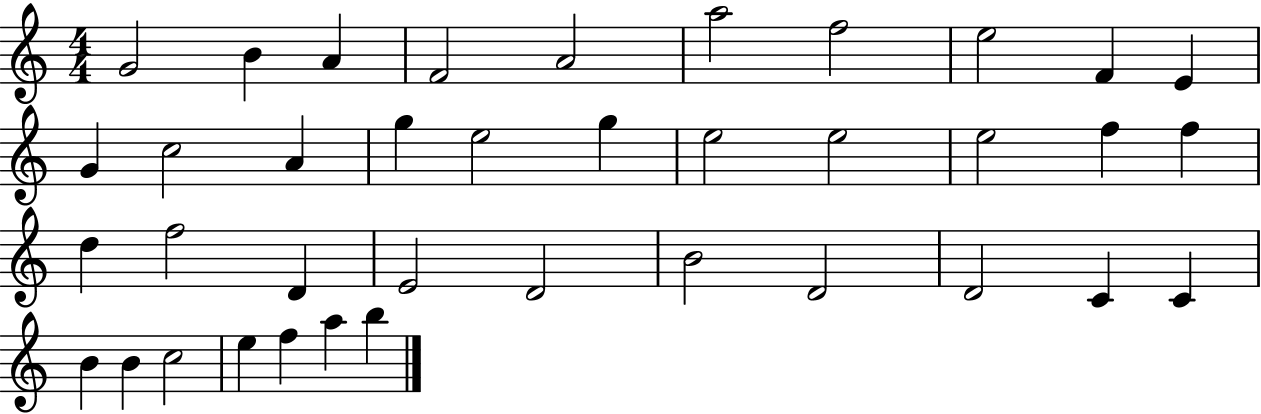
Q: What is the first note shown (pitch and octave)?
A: G4